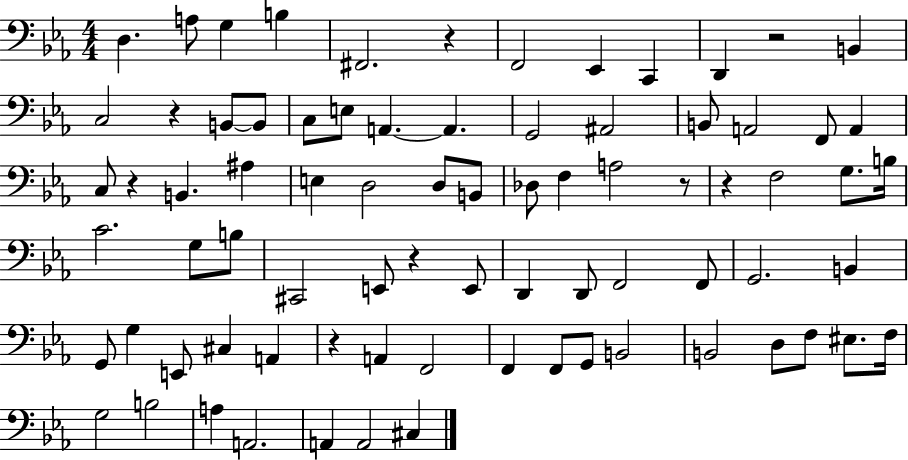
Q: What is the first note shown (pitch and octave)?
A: D3